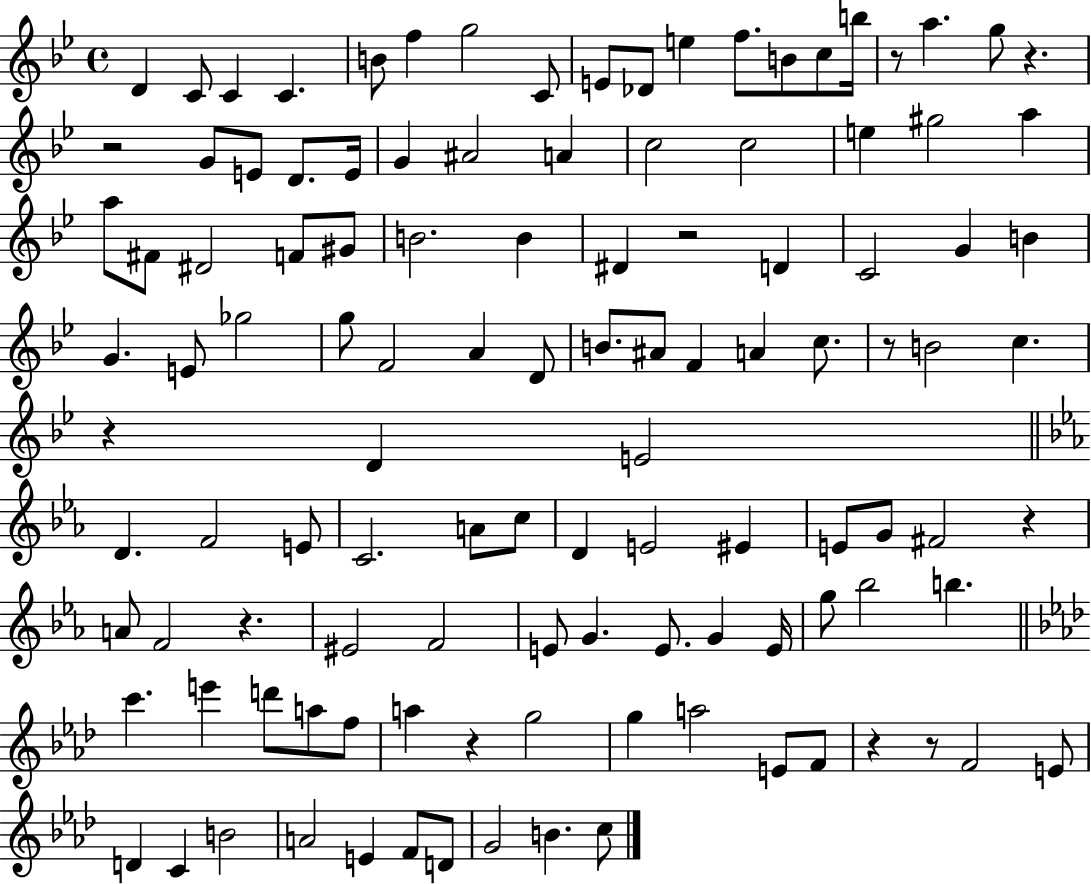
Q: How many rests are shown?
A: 11